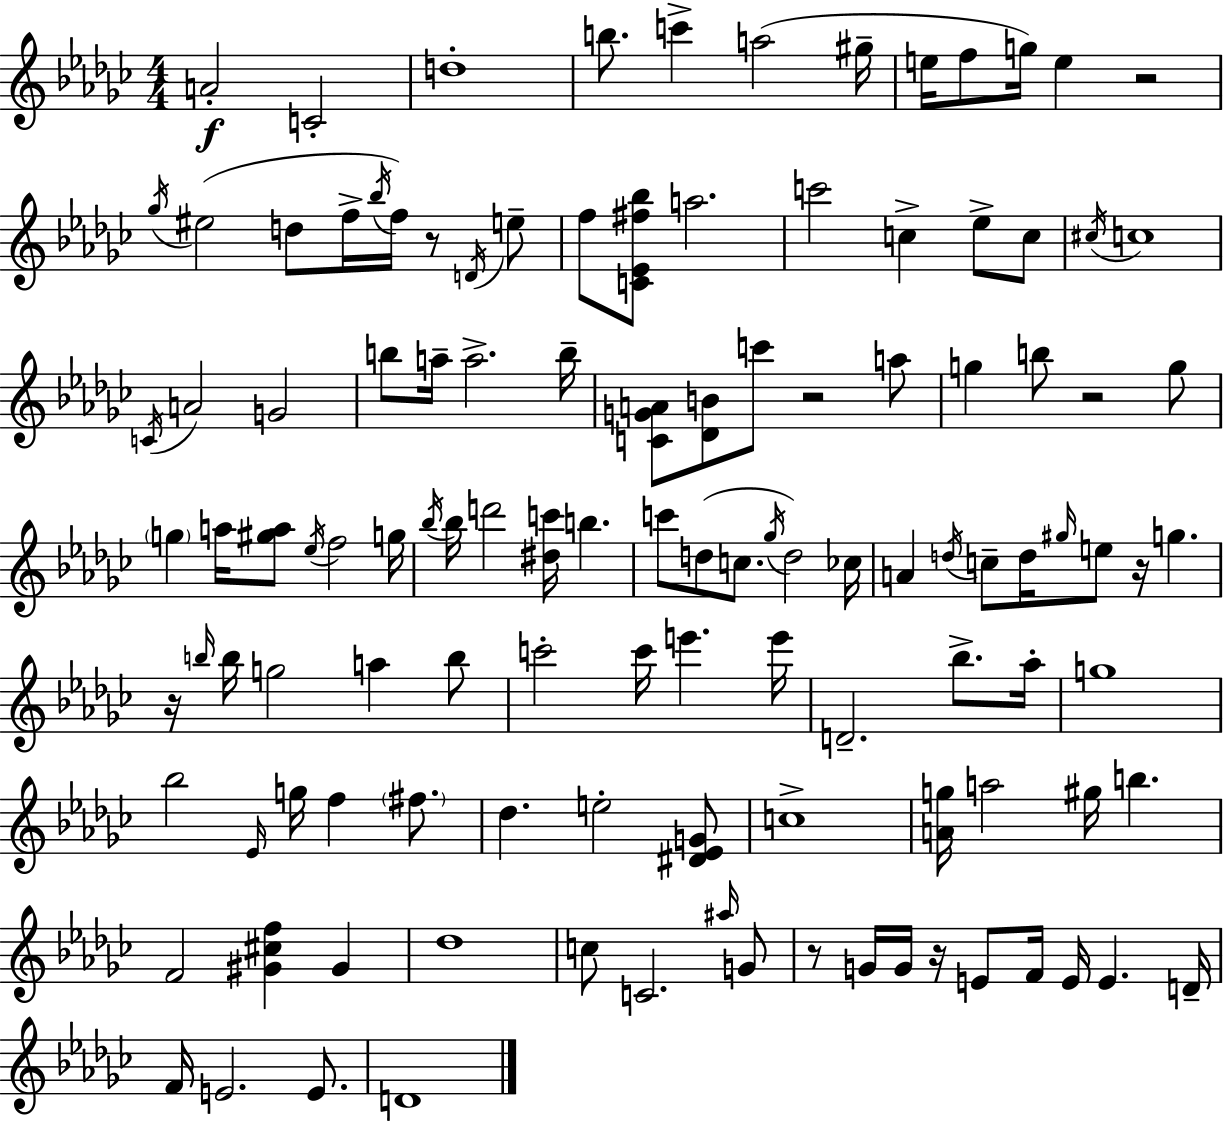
X:1
T:
M:4/4
L:1/8
K:Ebm
!f!.=A4 .=C4 | .=d8 | =b3/2 !accent!=c'2 (=a4 !tenuto!^g/2 | =e/2 f =g/2) =e2 z4 |
{/g/2} (^e4 =d !accent!f/2 {/b/2} f/2) z {/=D/2} !tenuto!=e | f [=CE^fb] =a6 | =c'4 !accent!=c2 !accent!e =c | {/^c/2} =c8 |
{/=C/2} =A4 =G4 | =b !tenuto!=a/2 !accent!=a6 !tenuto!=b/2 | [=C=G=A] [D=B] =c' z4 =a | =g2 =b z4 =g |
=g2 =a/2 [^g=a] {/e/2} f4 =g/2 | {/b/2} b/2 =d'4 [^d=c']/2 =b3 | =c' (=d =c3/2 {/g/2} =d4) _c/2 | =A2 {/=d/2} !tenuto!=c =d/2 {^g/2} =e z/2 =g3 |
z/2 {=b/2} =b/2 =g4 =a2 =b | .=c'4 =c'/2 =e'3 =e'/2 | !tenuto!=D6 !accent!b3/2 .a/2 | =g8 |
b4 {E/2} =g/2 f2 ^f3/2 | d3 .=e4 [^D_E=G] | !accent!=c8 | [=A=g]/2 =a4 ^g/2 =b3 |
F4 [^G^cf]2 ^G2 | d8 | =c =C6 {^a/2} =G | z =G/2 =G/2 z/2 =E F/2 =E/2 =E3 !tenuto!=D/2 |
F/2 =E6 =E3/2 | =D8 |]